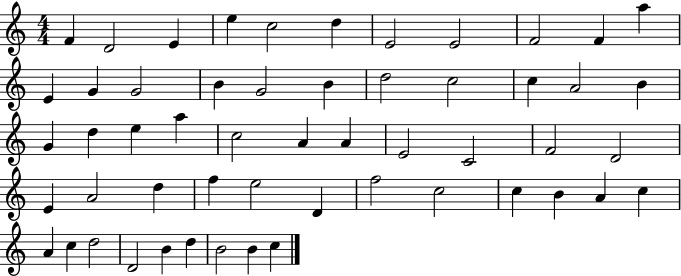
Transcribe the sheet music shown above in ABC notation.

X:1
T:
M:4/4
L:1/8
K:C
F2 D4 E2 | e2 c4 d2 | E4 E4 | F4 F2 a2 |
E2 G2 G4 | B2 G4 B2 | d4 c4 | c2 A4 B2 |
G2 d2 e2 a2 | c4 A2 A2 | E4 C4 | F4 D4 |
E2 A4 d2 | f2 e4 D2 | f4 c4 | c2 B2 A2 c2 |
A2 c2 d4 | D4 B2 d2 | B4 B2 c2 |]